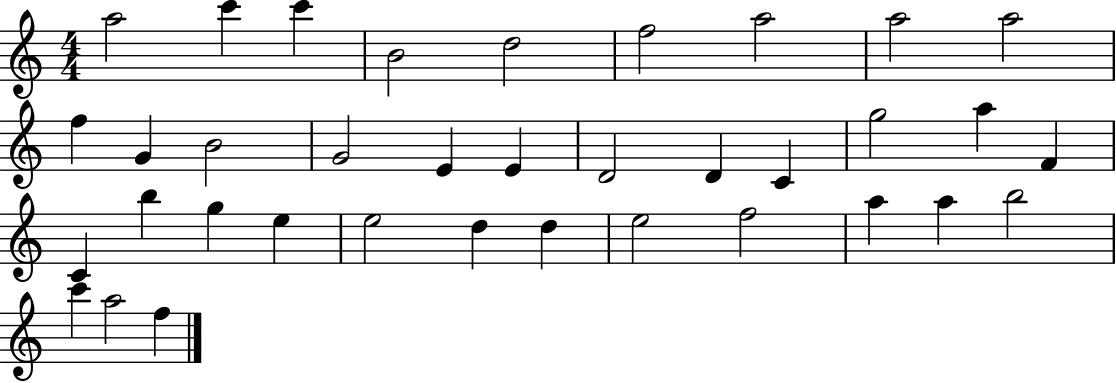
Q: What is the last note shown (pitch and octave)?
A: F5